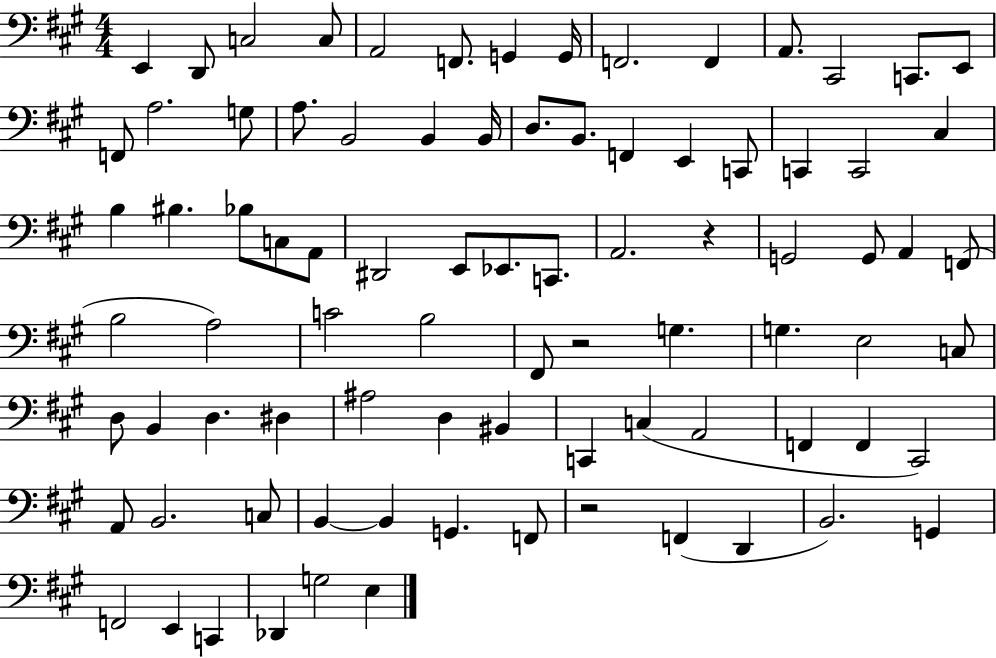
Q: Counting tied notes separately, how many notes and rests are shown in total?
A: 85